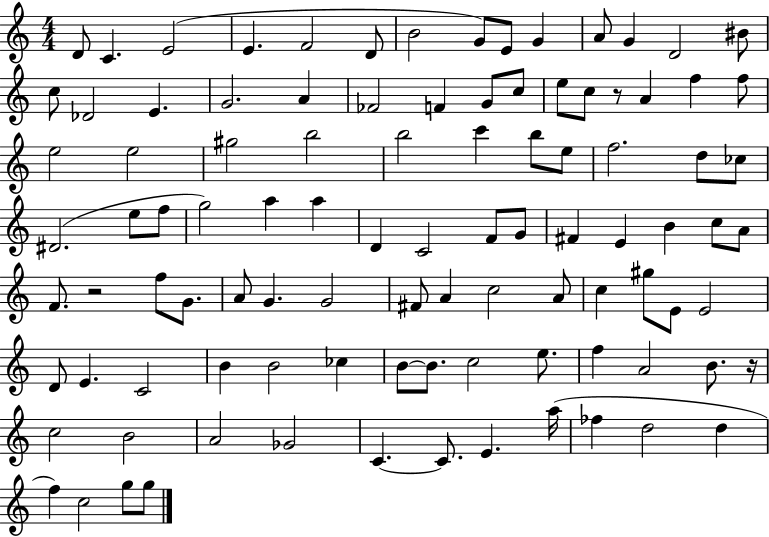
{
  \clef treble
  \numericTimeSignature
  \time 4/4
  \key c \major
  d'8 c'4. e'2( | e'4. f'2 d'8 | b'2 g'8) e'8 g'4 | a'8 g'4 d'2 bis'8 | \break c''8 des'2 e'4. | g'2. a'4 | fes'2 f'4 g'8 c''8 | e''8 c''8 r8 a'4 f''4 f''8 | \break e''2 e''2 | gis''2 b''2 | b''2 c'''4 b''8 e''8 | f''2. d''8 ces''8 | \break dis'2.( e''8 f''8 | g''2) a''4 a''4 | d'4 c'2 f'8 g'8 | fis'4 e'4 b'4 c''8 a'8 | \break f'8. r2 f''8 g'8. | a'8 g'4. g'2 | fis'8 a'4 c''2 a'8 | c''4 gis''8 e'8 e'2 | \break d'8 e'4. c'2 | b'4 b'2 ces''4 | b'8~ b'8. c''2 e''8. | f''4 a'2 b'8. r16 | \break c''2 b'2 | a'2 ges'2 | c'4.~ c'8. e'4. a''16( | fes''4 d''2 d''4 | \break f''4) c''2 g''8 g''8 | \bar "|."
}